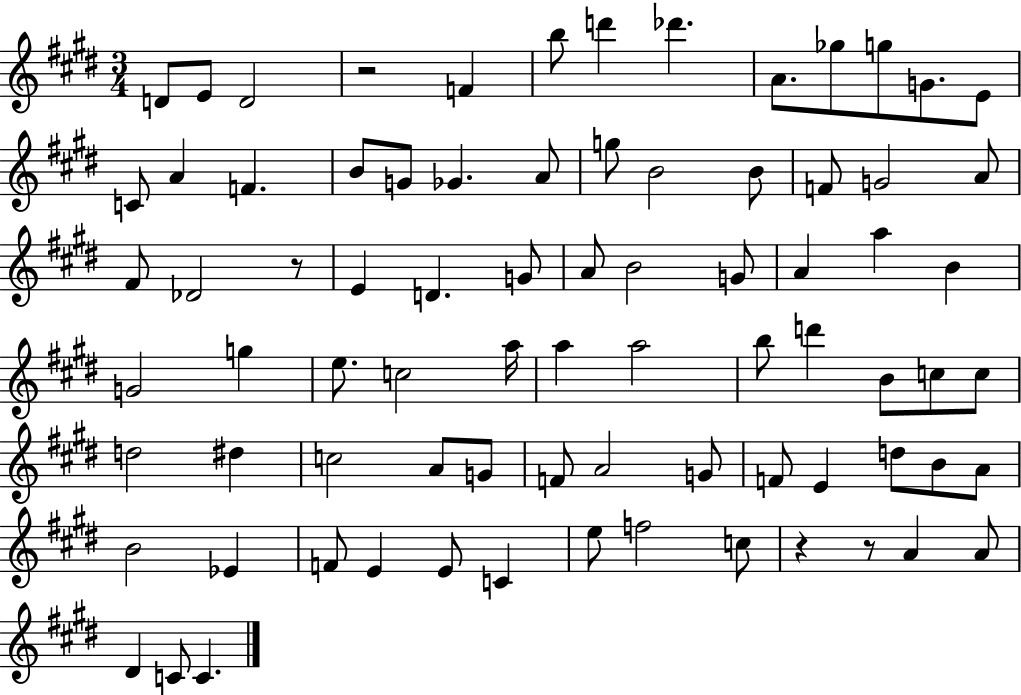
{
  \clef treble
  \numericTimeSignature
  \time 3/4
  \key e \major
  d'8 e'8 d'2 | r2 f'4 | b''8 d'''4 des'''4. | a'8. ges''8 g''8 g'8. e'8 | \break c'8 a'4 f'4. | b'8 g'8 ges'4. a'8 | g''8 b'2 b'8 | f'8 g'2 a'8 | \break fis'8 des'2 r8 | e'4 d'4. g'8 | a'8 b'2 g'8 | a'4 a''4 b'4 | \break g'2 g''4 | e''8. c''2 a''16 | a''4 a''2 | b''8 d'''4 b'8 c''8 c''8 | \break d''2 dis''4 | c''2 a'8 g'8 | f'8 a'2 g'8 | f'8 e'4 d''8 b'8 a'8 | \break b'2 ees'4 | f'8 e'4 e'8 c'4 | e''8 f''2 c''8 | r4 r8 a'4 a'8 | \break dis'4 c'8 c'4. | \bar "|."
}